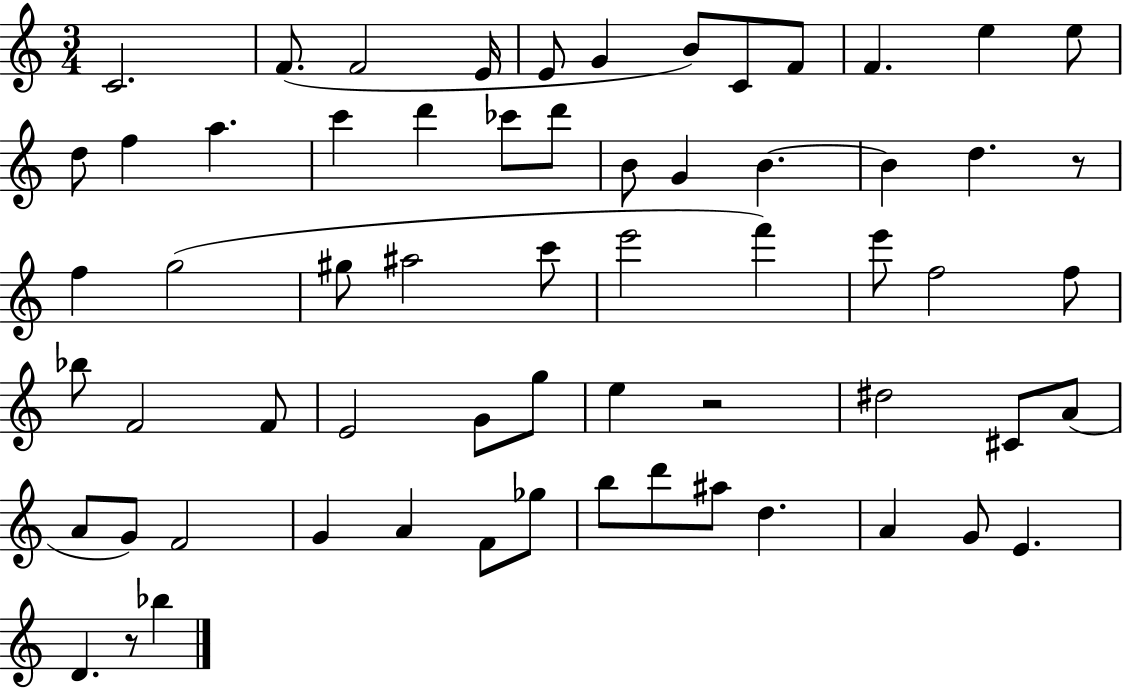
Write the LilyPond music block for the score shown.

{
  \clef treble
  \numericTimeSignature
  \time 3/4
  \key c \major
  c'2. | f'8.( f'2 e'16 | e'8 g'4 b'8) c'8 f'8 | f'4. e''4 e''8 | \break d''8 f''4 a''4. | c'''4 d'''4 ces'''8 d'''8 | b'8 g'4 b'4.~ | b'4 d''4. r8 | \break f''4 g''2( | gis''8 ais''2 c'''8 | e'''2 f'''4) | e'''8 f''2 f''8 | \break bes''8 f'2 f'8 | e'2 g'8 g''8 | e''4 r2 | dis''2 cis'8 a'8( | \break a'8 g'8) f'2 | g'4 a'4 f'8 ges''8 | b''8 d'''8 ais''8 d''4. | a'4 g'8 e'4. | \break d'4. r8 bes''4 | \bar "|."
}